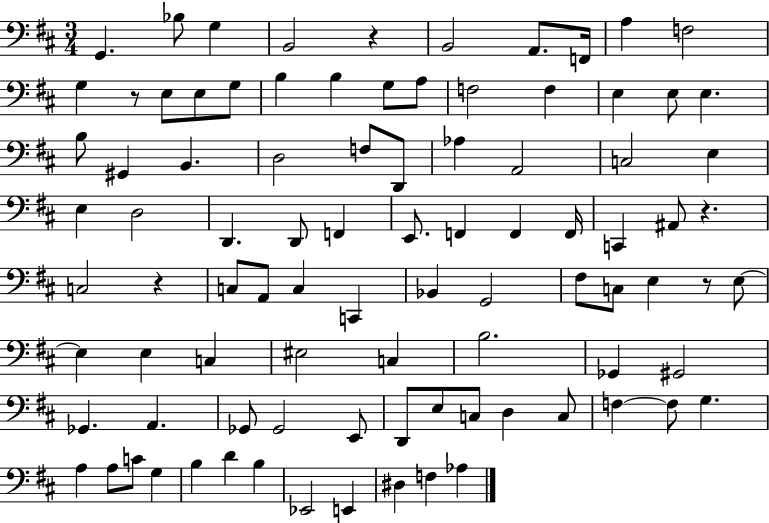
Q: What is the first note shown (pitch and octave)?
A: G2